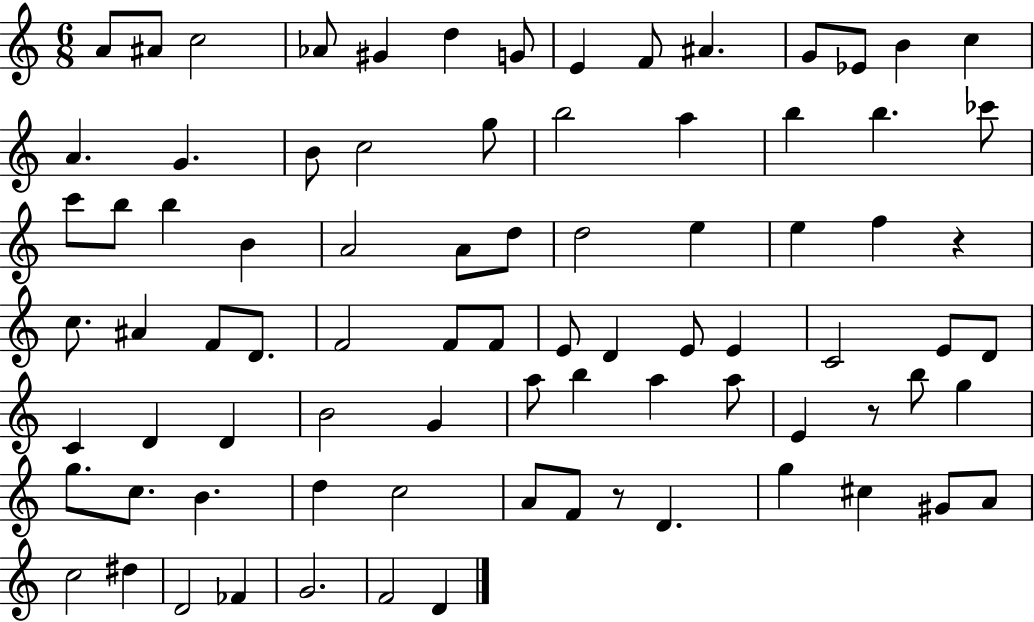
X:1
T:
M:6/8
L:1/8
K:C
A ^A c4 | _A ^G2 d2 =G | E2 F ^A3 | G _E B2 c2 |
A3 G3 | B c4 g | b4 a2 | b2 b3 _c' |
c' b b2 B2 | A4 A d | d4 e2 | e2 f2 z2 |
c3/2 ^A2 F D3/2 | F4 F F | E D2 E E2 | C4 E D |
C2 D2 D2 | B4 G2 | a b2 a2 a | E2 z b g2 |
g3/2 c3/2 B3 | d2 c4 | A F z D3 | g2 ^c2 ^G A |
c4 ^d2 | D4 _F2 | G6 | F4 D2 |]